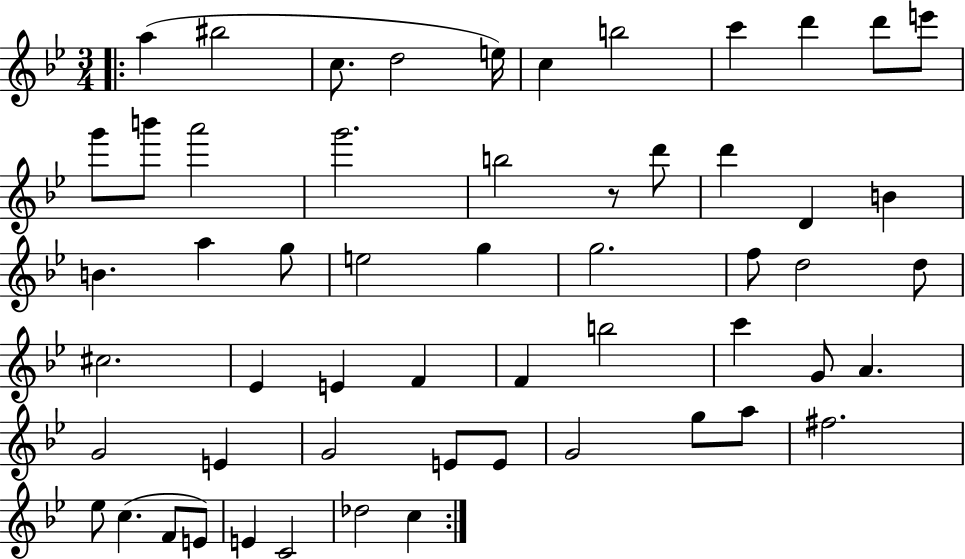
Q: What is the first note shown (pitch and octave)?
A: A5